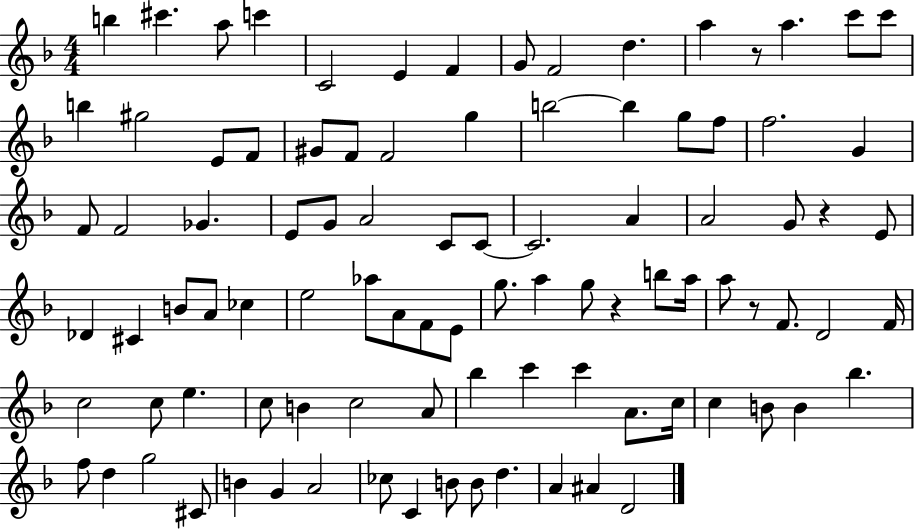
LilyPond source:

{
  \clef treble
  \numericTimeSignature
  \time 4/4
  \key f \major
  b''4 cis'''4. a''8 c'''4 | c'2 e'4 f'4 | g'8 f'2 d''4. | a''4 r8 a''4. c'''8 c'''8 | \break b''4 gis''2 e'8 f'8 | gis'8 f'8 f'2 g''4 | b''2~ b''4 g''8 f''8 | f''2. g'4 | \break f'8 f'2 ges'4. | e'8 g'8 a'2 c'8 c'8~ | c'2. a'4 | a'2 g'8 r4 e'8 | \break des'4 cis'4 b'8 a'8 ces''4 | e''2 aes''8 a'8 f'8 e'8 | g''8. a''4 g''8 r4 b''8 a''16 | a''8 r8 f'8. d'2 f'16 | \break c''2 c''8 e''4. | c''8 b'4 c''2 a'8 | bes''4 c'''4 c'''4 a'8. c''16 | c''4 b'8 b'4 bes''4. | \break f''8 d''4 g''2 cis'8 | b'4 g'4 a'2 | ces''8 c'4 b'8 b'8 d''4. | a'4 ais'4 d'2 | \break \bar "|."
}